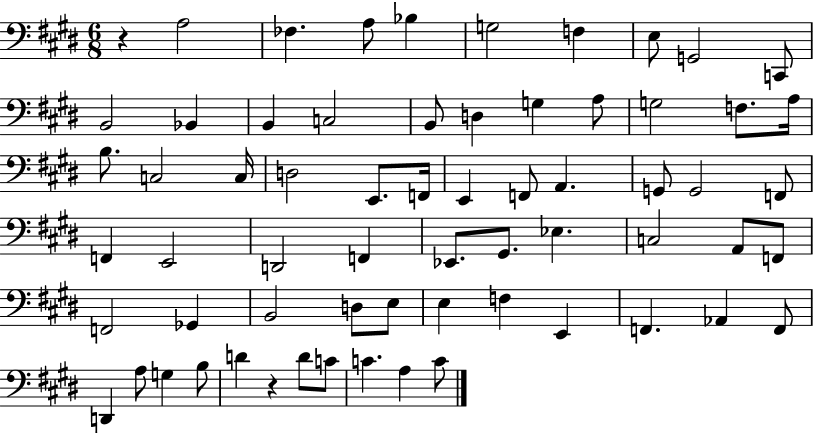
{
  \clef bass
  \numericTimeSignature
  \time 6/8
  \key e \major
  r4 a2 | fes4. a8 bes4 | g2 f4 | e8 g,2 c,8 | \break b,2 bes,4 | b,4 c2 | b,8 d4 g4 a8 | g2 f8. a16 | \break b8. c2 c16 | d2 e,8. f,16 | e,4 f,8 a,4. | g,8 g,2 f,8 | \break f,4 e,2 | d,2 f,4 | ees,8. gis,8. ees4. | c2 a,8 f,8 | \break f,2 ges,4 | b,2 d8 e8 | e4 f4 e,4 | f,4. aes,4 f,8 | \break d,4 a8 g4 b8 | d'4 r4 d'8 c'8 | c'4. a4 c'8 | \bar "|."
}